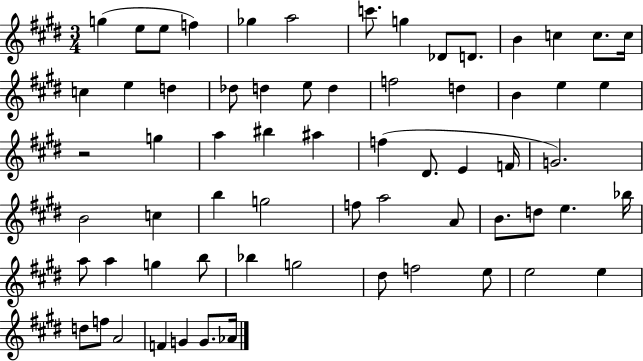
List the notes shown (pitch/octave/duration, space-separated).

G5/q E5/e E5/e F5/q Gb5/q A5/h C6/e. G5/q Db4/e D4/e. B4/q C5/q C5/e. C5/s C5/q E5/q D5/q Db5/e D5/q E5/e D5/q F5/h D5/q B4/q E5/q E5/q R/h G5/q A5/q B#5/q A#5/q F5/q D#4/e. E4/q F4/s G4/h. B4/h C5/q B5/q G5/h F5/e A5/h A4/e B4/e. D5/e E5/q. Bb5/s A5/e A5/q G5/q B5/e Bb5/q G5/h D#5/e F5/h E5/e E5/h E5/q D5/e F5/e A4/h F4/q G4/q G4/e. Ab4/s